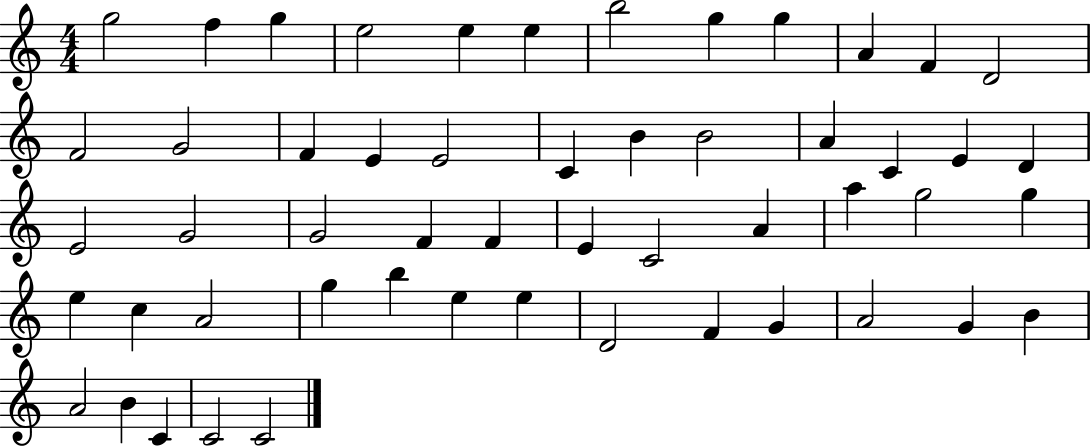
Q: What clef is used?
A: treble